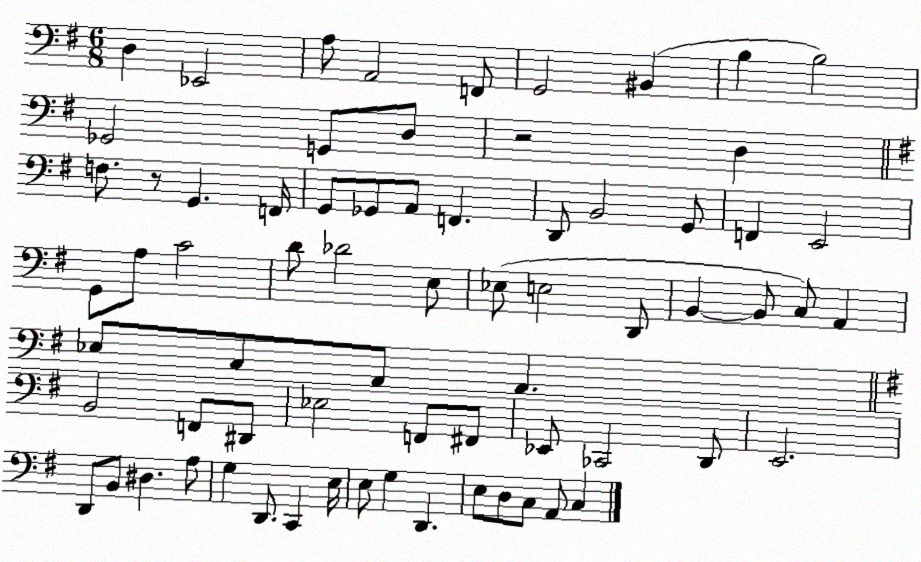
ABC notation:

X:1
T:
M:6/8
L:1/8
K:G clef=bass
D,2 _E,,4 | A, A,,4 =F,, | G,,4 (^B,,2 | B,2 B,4) |
_G,,4 =G,, D, | z4 D,2 ||
K:G clef=bass
=F,3/2 z G,,3 =F,,/2 | G,, _G,, A,, =F,,3 | D,, B,,4 G,, | =F,,2 E,,4 |
G,, A, C4 | D _D4 E, | (_E, =E,4 D,, | B,,2- B,, C,) A,,2 |
_E, C, A,, A,,3 ||
K:G clef=bass
B,,4 =F,, ^D,, | _E,4 =F,, ^F,, | _E,, _C,,4 D,, | E,,6 |
D,, B,, ^D,3 A, | G,2 D,,3/2 C,,2 E,/2 | E, G,2 D,,3 | E, D, C, A,, C,2 |]